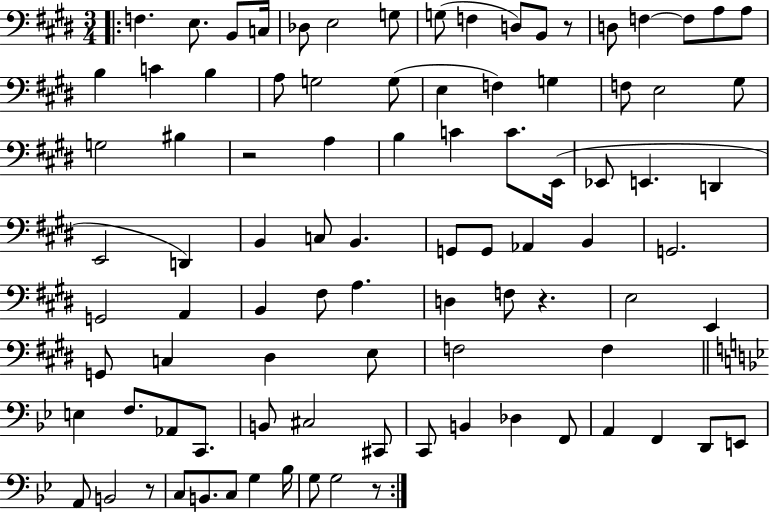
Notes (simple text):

F3/q. E3/e. B2/e C3/s Db3/e E3/h G3/e G3/e F3/q D3/e B2/e R/e D3/e F3/q F3/e A3/e A3/e B3/q C4/q B3/q A3/e G3/h G3/e E3/q F3/q G3/q F3/e E3/h G#3/e G3/h B#3/q R/h A3/q B3/q C4/q C4/e. E2/s Eb2/e E2/q. D2/q E2/h D2/q B2/q C3/e B2/q. G2/e G2/e Ab2/q B2/q G2/h. G2/h A2/q B2/q F#3/e A3/q. D3/q F3/e R/q. E3/h E2/q G2/e C3/q D#3/q E3/e F3/h F3/q E3/q F3/e. Ab2/e C2/e. B2/e C#3/h C#2/e C2/e B2/q Db3/q F2/e A2/q F2/q D2/e E2/e A2/e B2/h R/e C3/e B2/e. C3/e G3/q Bb3/s G3/e G3/h R/e